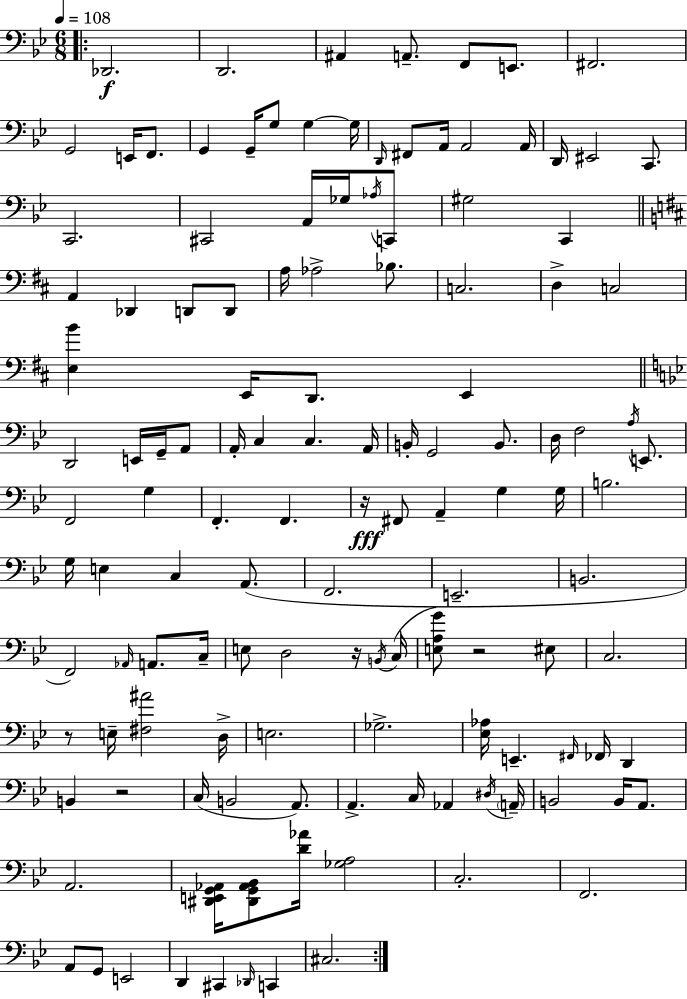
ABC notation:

X:1
T:
M:6/8
L:1/8
Q:1/4=108
K:Gm clef=bass
|: !f!_D,,6 | D,,6 | ^A,,2 !tenuto!=A,,3/2 F,, =E,,3/2 | ^F,,6 |
G,,4 =E,,/2 F,,3/2 | G,,2 !tenuto!G,,/2 G, G,2- G,/2 | {D,,/2} ^F,, A,,/2 A,,4 A,,/2 | D,,/2 ^E,,4 C,,3/2 |
C,,6 | ^C,,4 A,,/2 _G,/2 {/_A,/2} =C,, | ^G,4 C,,2 ||
K:Bm clef=bass
A,,2 _D,,2 =D,, =D,, | A,/2 !accent!_A,4 _B,3/2 | =C,6 | !accent!D,2 =C,4 |
[E,B]2 E,,/2 D,,3/2 E,,2 ||
K:Bb clef=bass
D,,4 =E,,/2 !tenuto!G,,/2 A,, | .A,,/2 C,2 C,3 A,,/2 | .=B,,/2 G,,4 =B,,3/2 | D,/2 F,4 {/A,/2} =E,,3/2 |
F,,4 G,2 | .F,,3 F,,3 | !fff!z/2 ^F,, !tenuto!A,,2 G,2 G,/2 | =B,6 |
G,/2 =E,2 C,2 (A,,3/2 | F,,6 | !tenuto!=E,,6 | =B,,6 |
F,,4) {_A,,/2} =A,,3/2 !tenuto!C,/2 | =E, D,4 z/2 {/=B,,/2} (C,/2 | [=E,A,G]) z4 ^E, | C,6 |
z !tenuto!=E,/2 [^F,^A]4 !accent!D,/2 | =E,6 | !accent!_G,6 | [E,_A,]/2 !tenuto!=E,,3 {^F,,/2} _F,,/2 D,,2 |
=B,,2 z4 | (C,/2 =B,,4 A,,3/2) | !accent!A,,3 C,/2 _A,,2 {/^D,/2} !tenuto!=A,,/2 | =B,,4 =B,,/2 A,,3/2 |
A,,6 | [^D,,=E,,G,,_A,,]/2 [^D,,G,,_A,,B,,] [=D_A]/2 [_G,=A,]4 | .C,6 | F,,6 |
A,, G,, =E,,4 | D,,2 ^C,,2 {_D,,/2} =C,,2 | ^C,6 :|